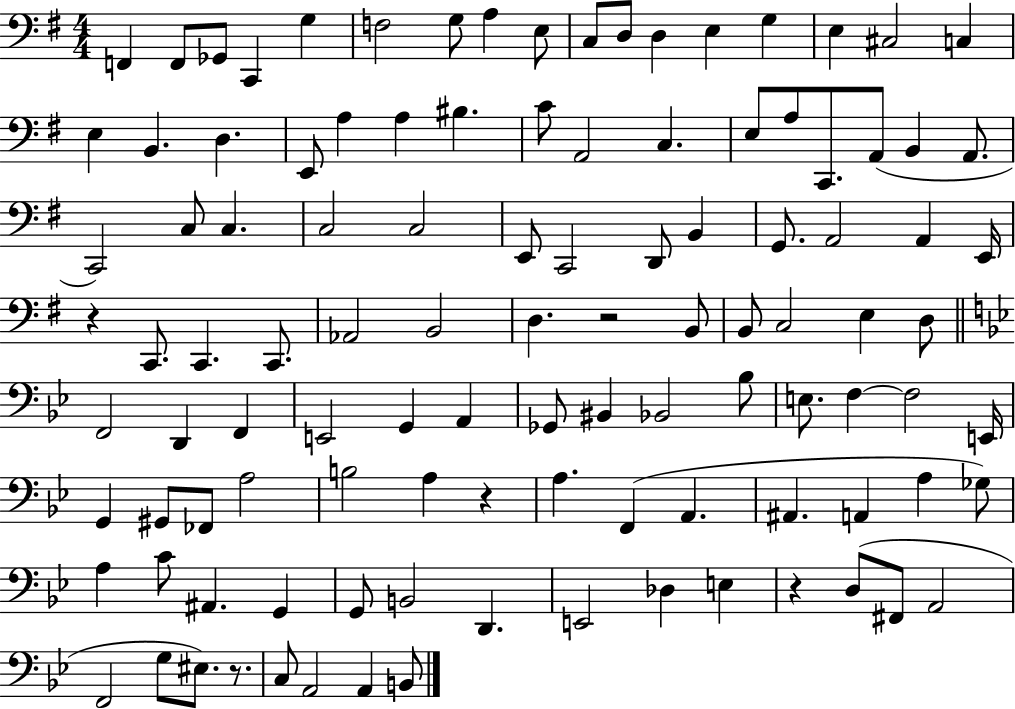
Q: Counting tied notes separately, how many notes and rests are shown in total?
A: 109